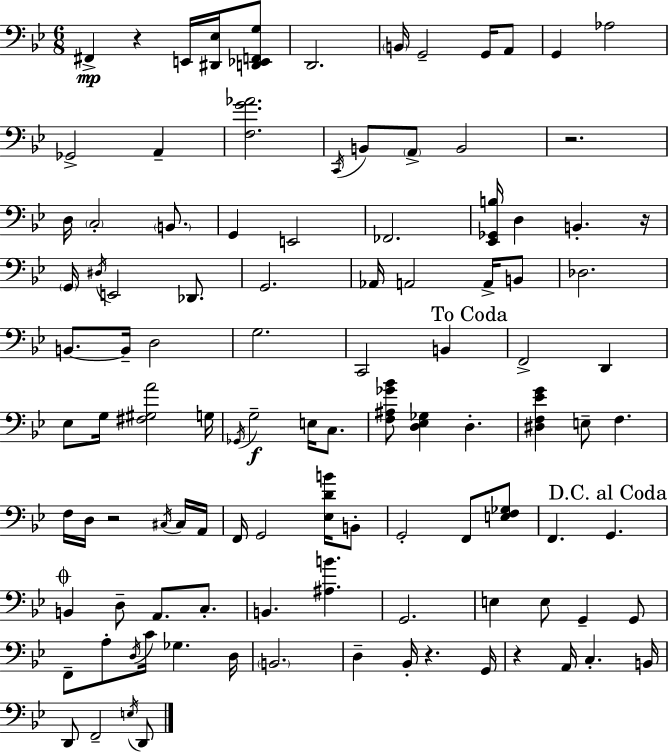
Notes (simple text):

F#2/q R/q E2/s [D#2,Eb3]/s [D2,Eb2,F2,G3]/e D2/h. B2/s G2/h G2/s A2/e G2/q Ab3/h Gb2/h A2/q [F3,G4,Ab4]/h. {C2/s} B2/e A2/e B2/h R/h. D3/s C3/h B2/e. G2/q E2/h Fb2/h. [Eb2,Gb2,B3]/s D3/q B2/q. R/s G2/s {D#3/s} E2/h Db2/e. G2/h. Ab2/s A2/h A2/s B2/e Db3/h. B2/e. B2/s D3/h G3/h. C2/h B2/q F2/h D2/q Eb3/e G3/s [F#3,G#3,A4]/h G3/s {Gb2/s} G3/h E3/s C3/e. [F3,A#3,Gb4,Bb4]/e [D3,Eb3,Gb3]/q D3/q. [D#3,F3,Eb4,G4]/q E3/e F3/q. F3/s D3/s R/h {C#3/s} C#3/s A2/s F2/s G2/h [Eb3,D4,B4]/s B2/e G2/h F2/e [E3,F3,Gb3]/e F2/q. G2/q. B2/q D3/e A2/e. C3/e. B2/q. [A#3,B4]/q. G2/h. E3/q E3/e G2/q G2/e F2/e A3/e {D3/s} C4/s Gb3/q. D3/s B2/h. D3/q Bb2/s R/q. G2/s R/q A2/s C3/q. B2/s D2/e F2/h {E3/s} D2/e